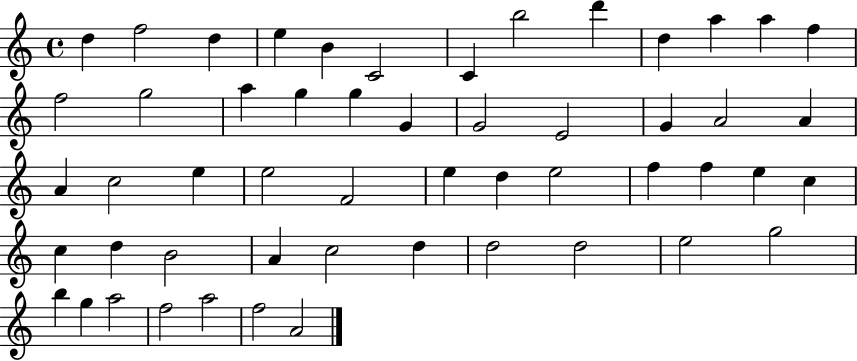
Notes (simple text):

D5/q F5/h D5/q E5/q B4/q C4/h C4/q B5/h D6/q D5/q A5/q A5/q F5/q F5/h G5/h A5/q G5/q G5/q G4/q G4/h E4/h G4/q A4/h A4/q A4/q C5/h E5/q E5/h F4/h E5/q D5/q E5/h F5/q F5/q E5/q C5/q C5/q D5/q B4/h A4/q C5/h D5/q D5/h D5/h E5/h G5/h B5/q G5/q A5/h F5/h A5/h F5/h A4/h